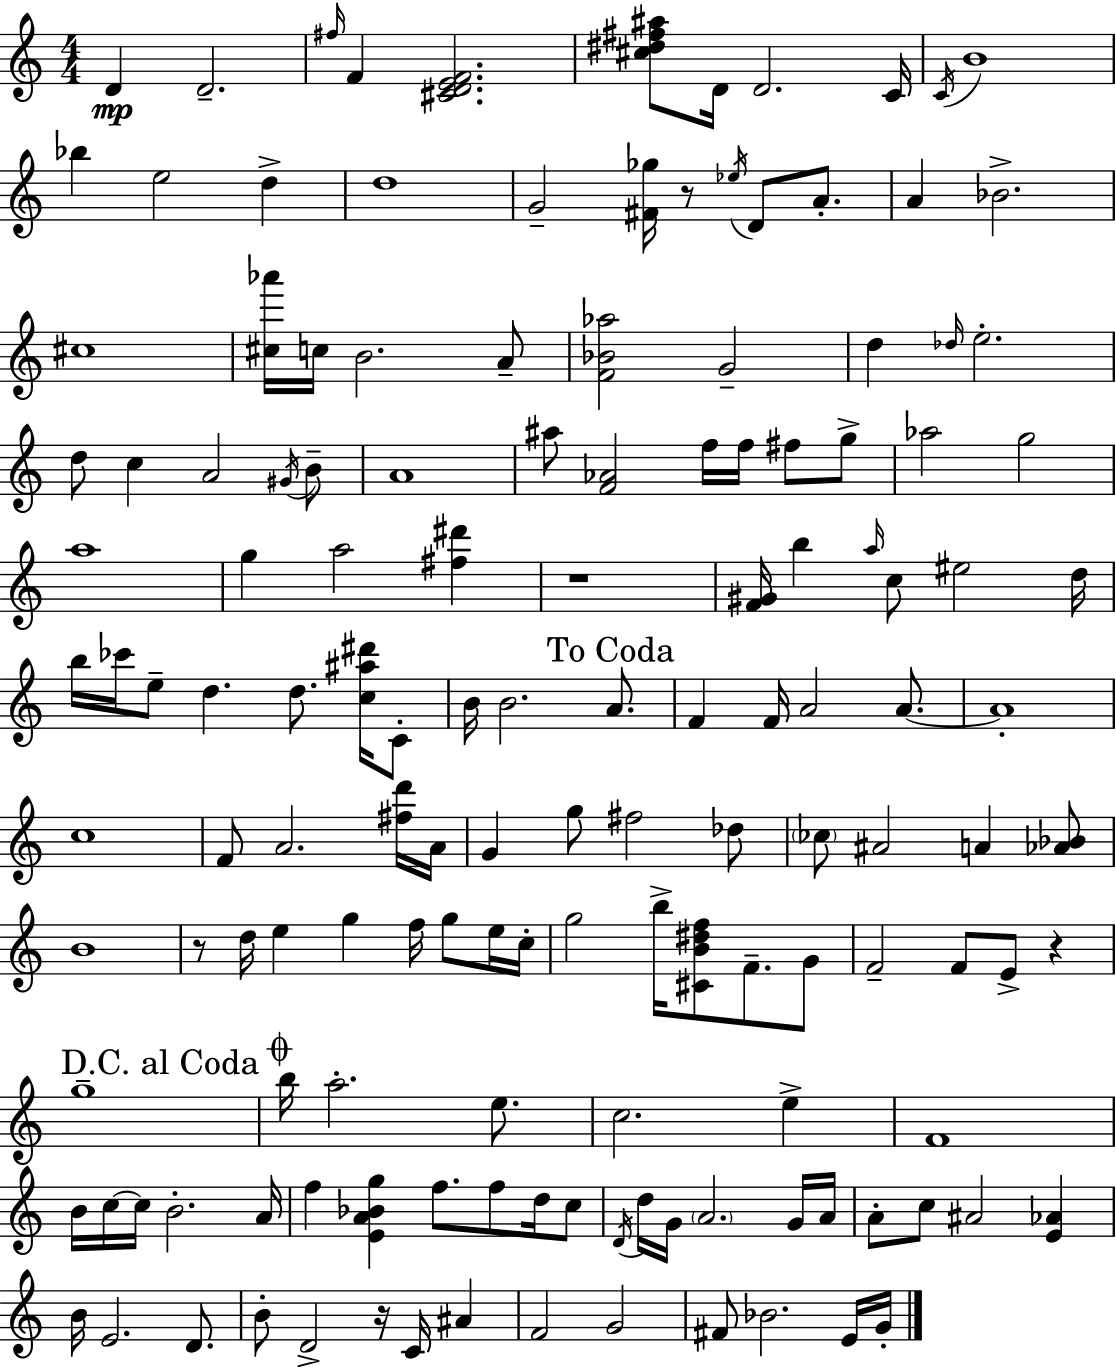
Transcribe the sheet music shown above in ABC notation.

X:1
T:
M:4/4
L:1/8
K:C
!mp!D2 !tenuto!D6 | {^f/2} =F2 [^CDE=F]6 | [^c^d^f^a] =D/2 =D6 =C/2 | {/C/2} B8 |
_b2 e4 !accent!d2 | d8 | !tenuto!G4 [^F_g]/2 z {/_e/2} D .A3/2 | A2 !accent!_B6 |
^c8 | [^c_a']/2 =c/2 B6 !tenuto!=A | [F_B_a]4 !tenuto!G4 | d2 {_d/2} .e6 |
d c2 A4 {/^G/2} !tenuto!B | A8 | ^a [F_A]4 f/2 f/2 ^f !accent!g | _a4 g4 |
a8 | g2 a4 [^f^d']2 | z8 | [F^G]/2 b2 {a/2} c ^e4 d/2 |
b/2 _c'/2 !tenuto!e d3 d3/2 [=c^a^d']/2 .=C | B/2 B6 A3/2 "^To Coda"| F2 F/2 A4 A3/2- | .A8 |
c8 | F A6 [^fd']/2 A/2 | G2 g ^f4 _d | _c ^A4 =A2 [_A_B] |
B8 | z d/2 e2 g2 f/2 g e/2 .c/2 | g4 !accent!b/2 [^CB^df] !tenuto!F3/2 G | !tenuto!F4 F !accent!E z2 |
!tenuto!g8 "^D.C. al Coda"| !coda!b/2 .a6 e3/2 | c6 !accent!e2 | F8 |
B/2 c/2- c/2 .B6 A/2 | f2 [EA_Bg]2 f3/2 f d/2 c | {/D/2} d/2 G/2 A6 G/2 A/2 | .A c ^A4 [E_A]2 |
B/2 E6 D3/2 | .B !accent!D4 z/2 C/2 ^A2 | F4 G4 | ^F _B6 E/2 .G/2 |]